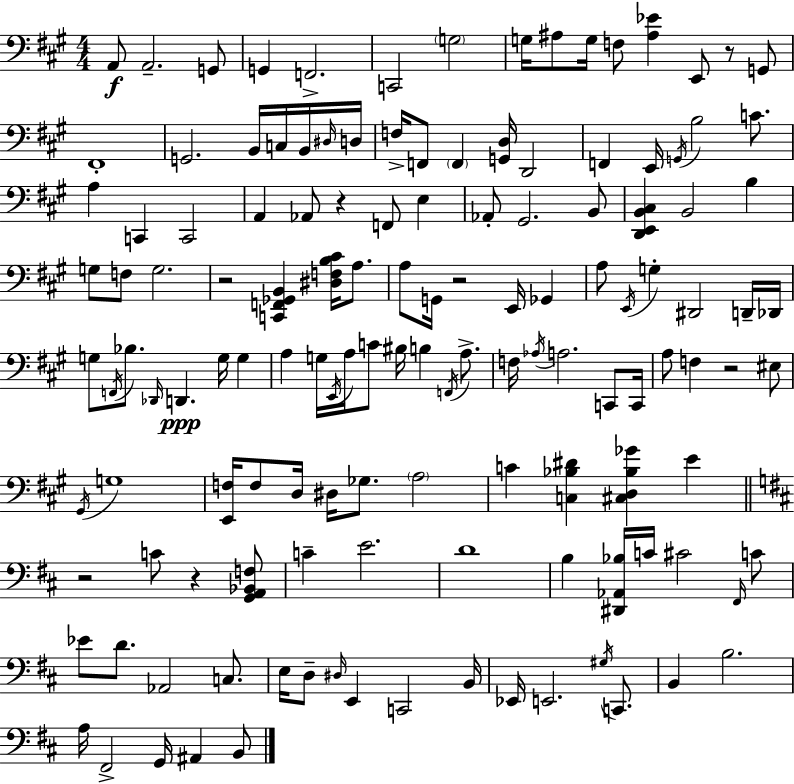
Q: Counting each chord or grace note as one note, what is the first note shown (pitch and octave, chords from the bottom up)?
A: A2